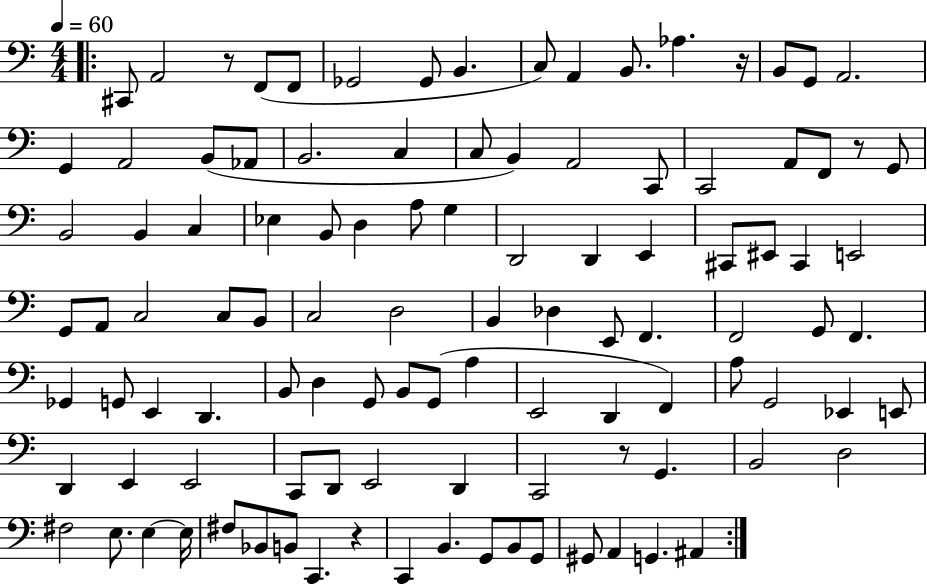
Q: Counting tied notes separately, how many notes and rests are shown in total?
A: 107